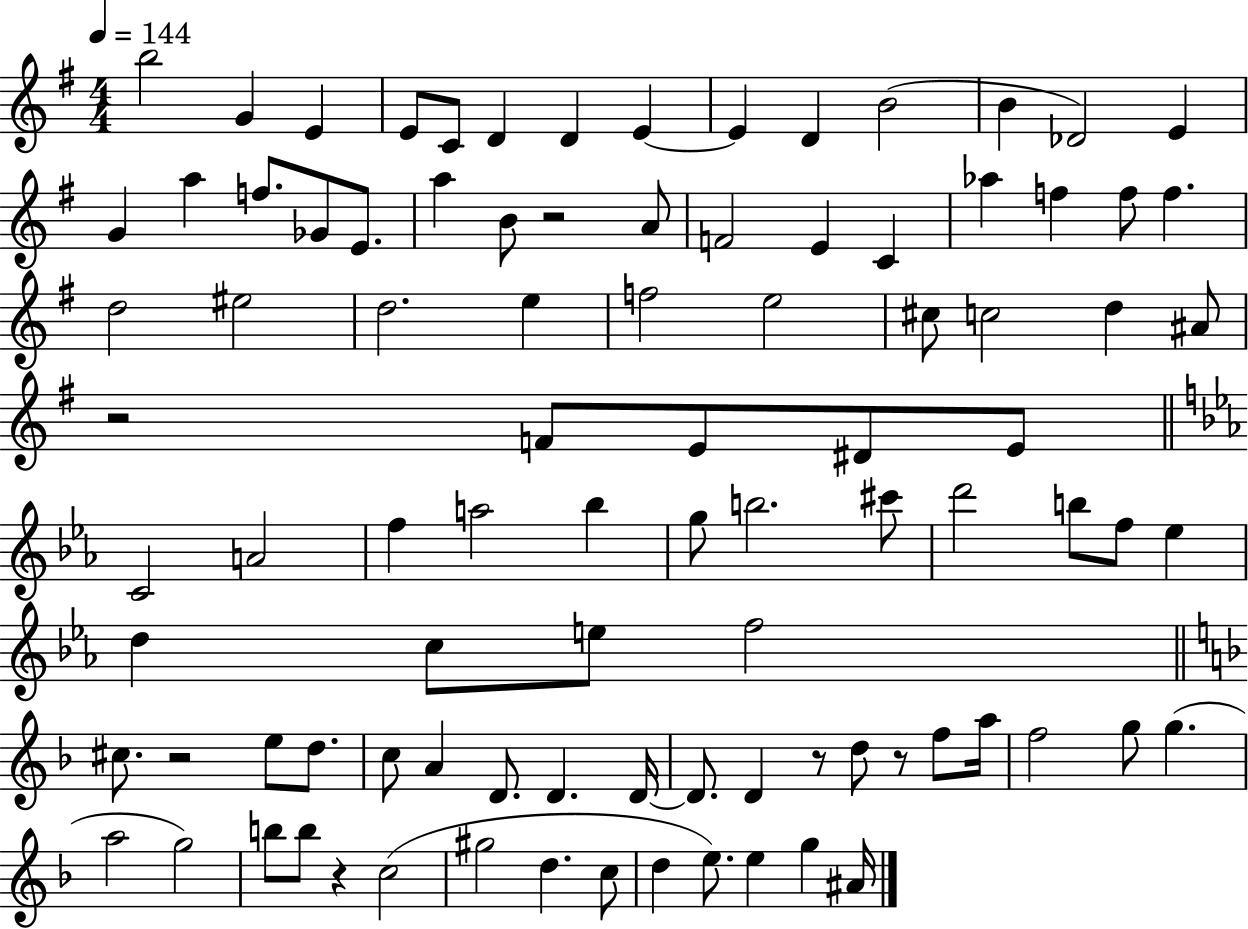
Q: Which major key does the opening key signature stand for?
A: G major